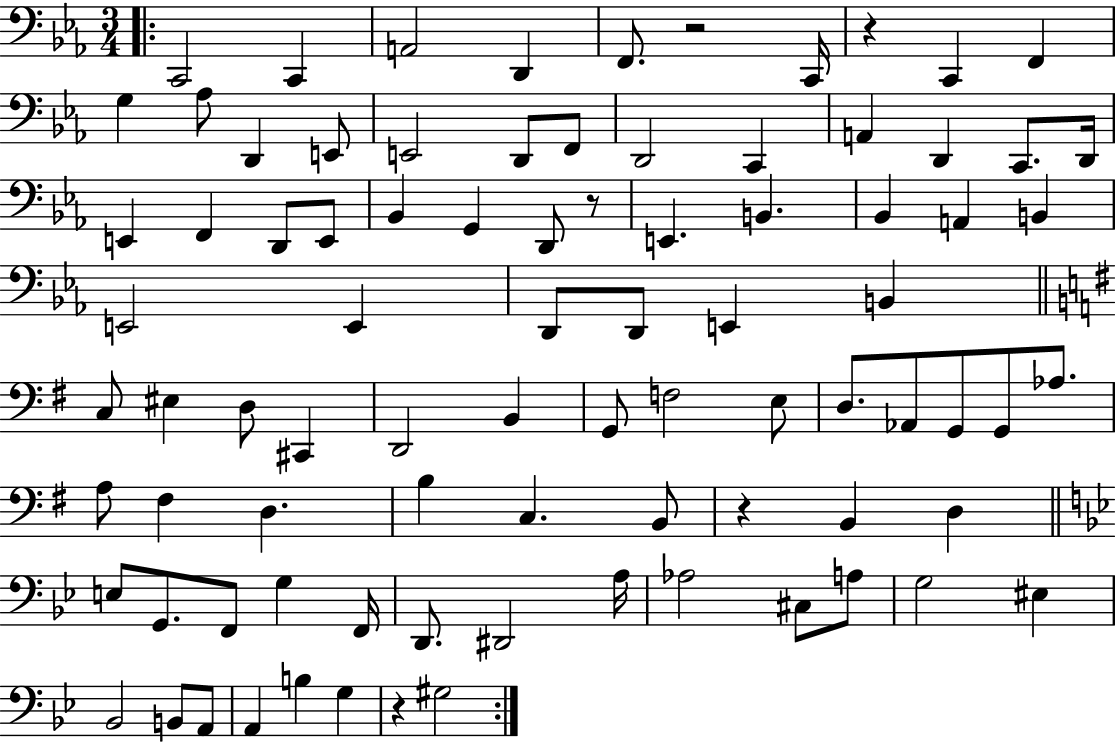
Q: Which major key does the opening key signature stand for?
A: Eb major